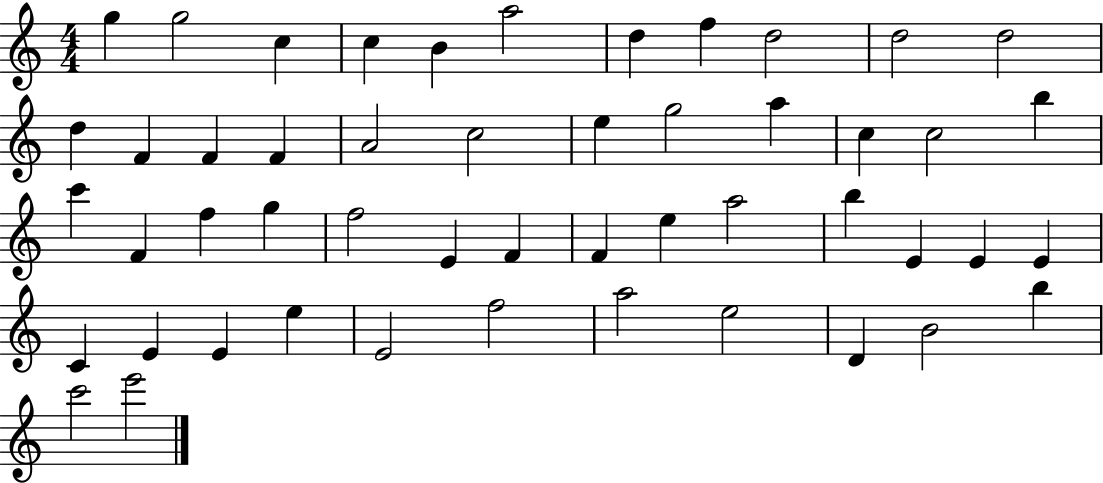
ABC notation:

X:1
T:
M:4/4
L:1/8
K:C
g2 g4 c2 | c2 B2 a4 | d2 f2 d4 | d4 d4 |
d2 F2 F2 F2 | A4 c4 | e2 g4 a2 | c2 c4 b2 |
c'2 F2 f2 g2 | f4 E2 F2 | F2 e2 a4 | b2 E2 E2 E2 |
C2 E2 E2 e2 | E4 f4 | a4 e4 | D2 B4 b2 |
c'4 e'4 |]